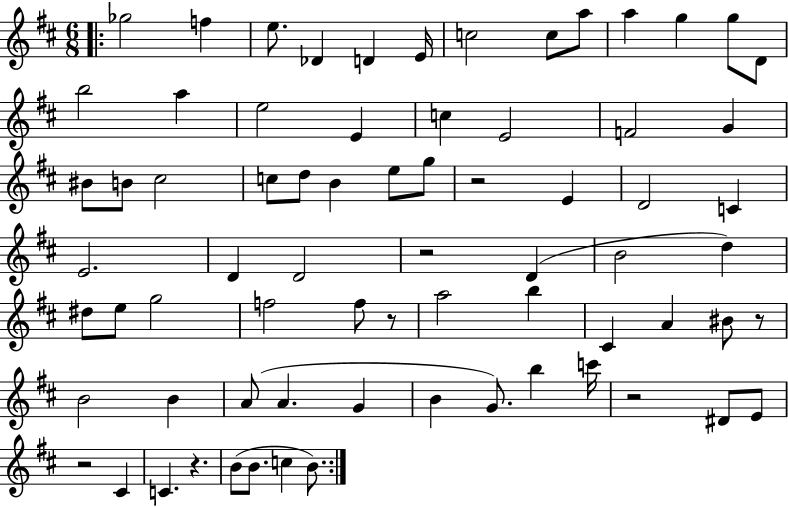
Gb5/h F5/q E5/e. Db4/q D4/q E4/s C5/h C5/e A5/e A5/q G5/q G5/e D4/e B5/h A5/q E5/h E4/q C5/q E4/h F4/h G4/q B#4/e B4/e C#5/h C5/e D5/e B4/q E5/e G5/e R/h E4/q D4/h C4/q E4/h. D4/q D4/h R/h D4/q B4/h D5/q D#5/e E5/e G5/h F5/h F5/e R/e A5/h B5/q C#4/q A4/q B#4/e R/e B4/h B4/q A4/e A4/q. G4/q B4/q G4/e. B5/q C6/s R/h D#4/e E4/e R/h C#4/q C4/q. R/q. B4/e B4/e. C5/q B4/e.